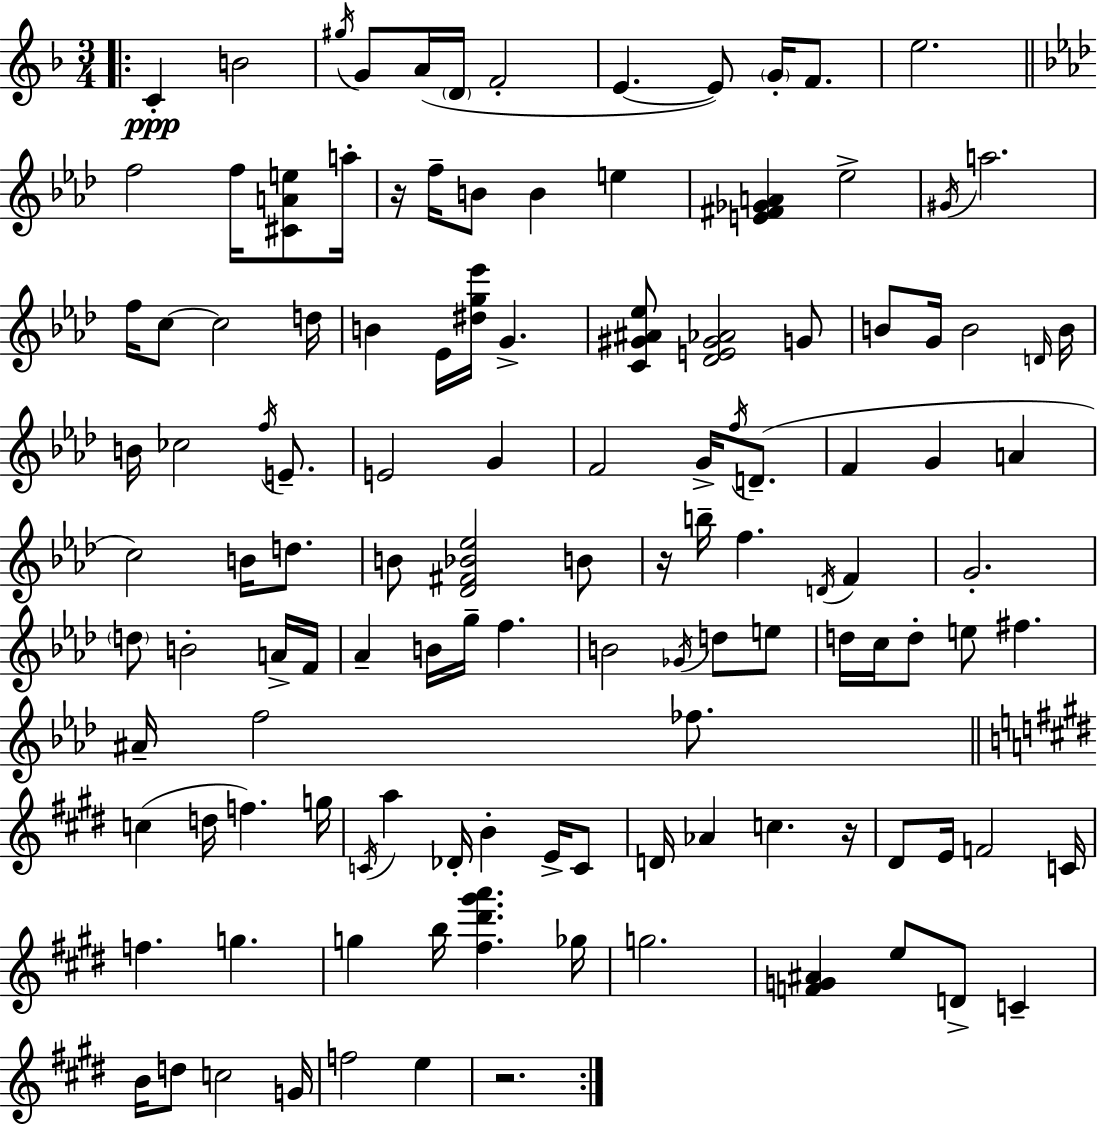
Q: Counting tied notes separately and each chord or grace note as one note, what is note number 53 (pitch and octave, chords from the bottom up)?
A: A4